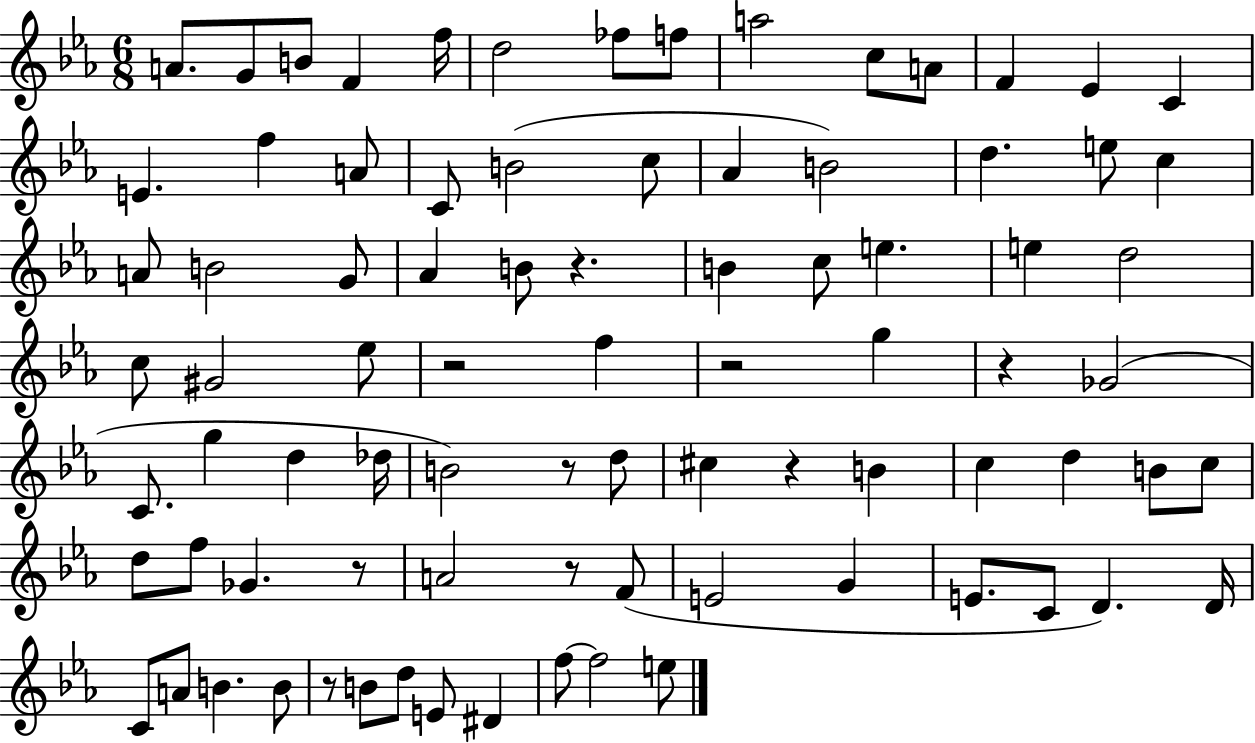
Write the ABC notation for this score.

X:1
T:
M:6/8
L:1/8
K:Eb
=A3/2 G =B F2 f/2 | d4 _f =f | =a4 c =A | F2 E2 C2 |
=E3 f2 =A | C (=B4 c | A2 =B4) | d3 =e c2 |
=A =B4 G | A2 =B z3 | =B2 c =e3 | =e2 d4 |
c ^G4 e | z4 f2 | z4 g2 | z2 (_G4 |
C3/2 g2 d2 _d/2 | =B4) z d | ^c2 z2 =B2 | c2 d2 =B c |
d f _G3 z | =A4 z (F | =E4 G2 | =E3/2 C D3) D/2 |
C =A =B3 =B | z =B d =E ^D2 | f- f4 =e |]